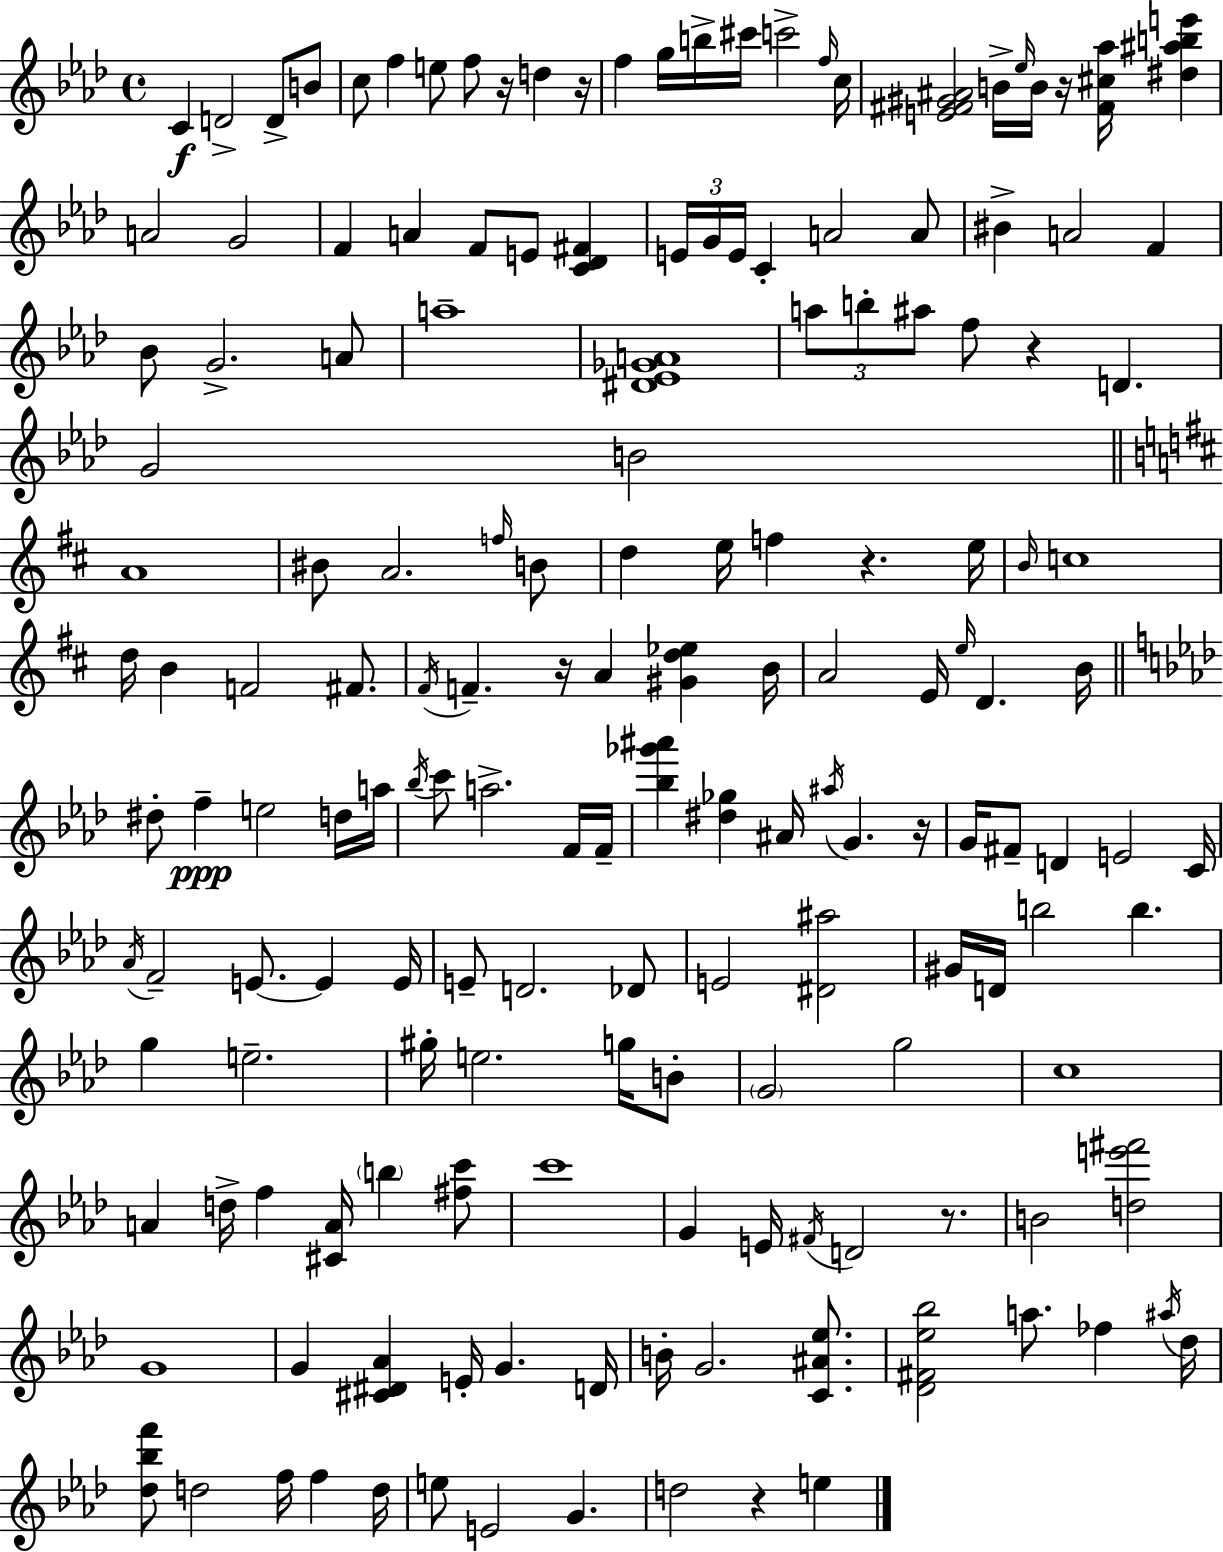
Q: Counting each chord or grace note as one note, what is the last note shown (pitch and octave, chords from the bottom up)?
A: E5